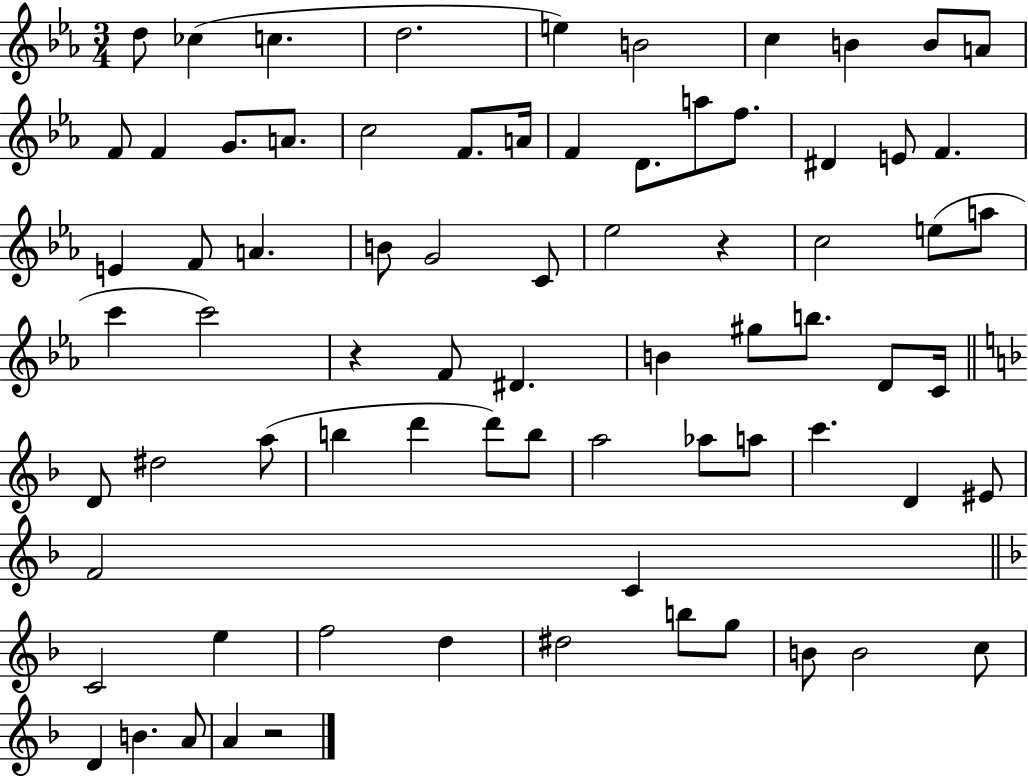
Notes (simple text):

D5/e Cb5/q C5/q. D5/h. E5/q B4/h C5/q B4/q B4/e A4/e F4/e F4/q G4/e. A4/e. C5/h F4/e. A4/s F4/q D4/e. A5/e F5/e. D#4/q E4/e F4/q. E4/q F4/e A4/q. B4/e G4/h C4/e Eb5/h R/q C5/h E5/e A5/e C6/q C6/h R/q F4/e D#4/q. B4/q G#5/e B5/e. D4/e C4/s D4/e D#5/h A5/e B5/q D6/q D6/e B5/e A5/h Ab5/e A5/e C6/q. D4/q E#4/e F4/h C4/q C4/h E5/q F5/h D5/q D#5/h B5/e G5/e B4/e B4/h C5/e D4/q B4/q. A4/e A4/q R/h